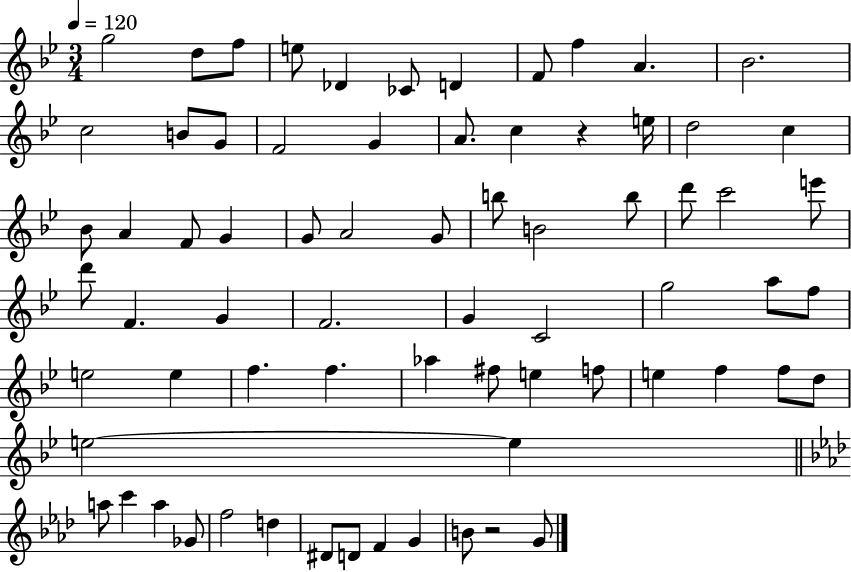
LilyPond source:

{
  \clef treble
  \numericTimeSignature
  \time 3/4
  \key bes \major
  \tempo 4 = 120
  g''2 d''8 f''8 | e''8 des'4 ces'8 d'4 | f'8 f''4 a'4. | bes'2. | \break c''2 b'8 g'8 | f'2 g'4 | a'8. c''4 r4 e''16 | d''2 c''4 | \break bes'8 a'4 f'8 g'4 | g'8 a'2 g'8 | b''8 b'2 b''8 | d'''8 c'''2 e'''8 | \break d'''8 f'4. g'4 | f'2. | g'4 c'2 | g''2 a''8 f''8 | \break e''2 e''4 | f''4. f''4. | aes''4 fis''8 e''4 f''8 | e''4 f''4 f''8 d''8 | \break e''2~ e''4 | \bar "||" \break \key f \minor a''8 c'''4 a''4 ges'8 | f''2 d''4 | dis'8 d'8 f'4 g'4 | b'8 r2 g'8 | \break \bar "|."
}